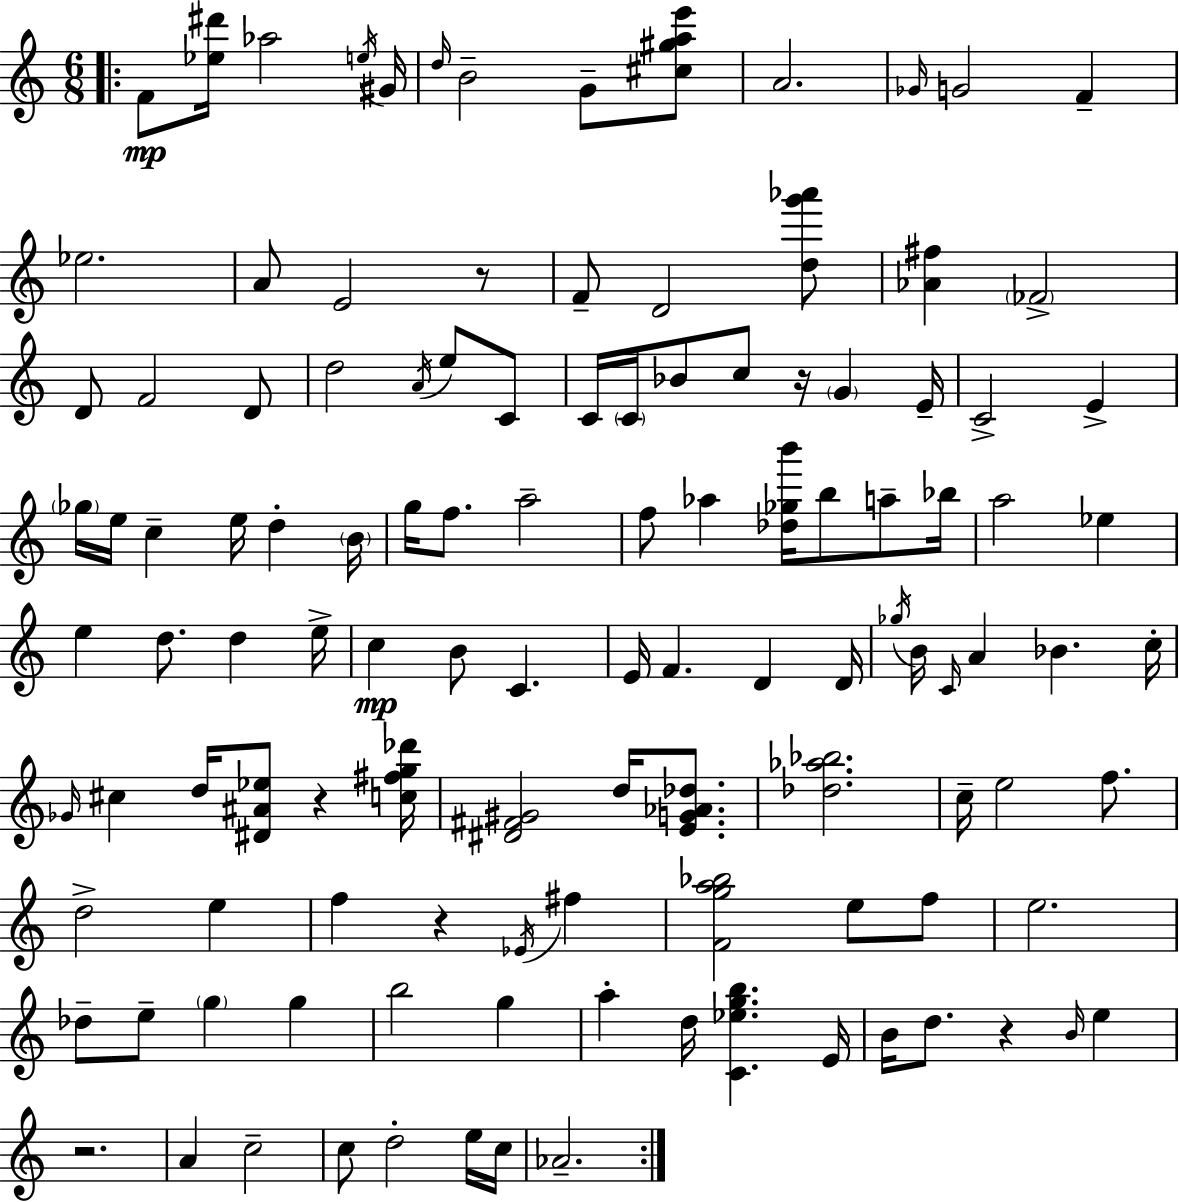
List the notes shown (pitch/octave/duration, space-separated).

F4/e [Eb5,D#6]/s Ab5/h {E5/s} G#4/s {D5/s} B4/h G4/e [C#5,G#5,A5,E6]/e A4/h. {Gb4/s} G4/h F4/q Eb5/h. A4/e E4/h R/e F4/e D4/h [D5,G6,Ab6]/e [Ab4,F#5]/q Fb4/h D4/e F4/h D4/e D5/h {A4/s} E5/e C4/e C4/s C4/s Bb4/e C5/e R/s G4/q E4/s C4/h E4/q Gb5/s E5/s C5/q E5/s D5/q B4/s G5/s F5/e. A5/h F5/e Ab5/q [Db5,Gb5,B6]/s B5/e A5/e Bb5/s A5/h Eb5/q E5/q D5/e. D5/q E5/s C5/q B4/e C4/q. E4/s F4/q. D4/q D4/s {Gb5/s} B4/s {C4/s} A4/q Bb4/q. C5/s {Gb4/s} C#5/q D5/s [D#4,A#4,Eb5]/e R/q [C5,F#5,G5,Db6]/s [D#4,F#4,G#4]/h D5/s [E4,G4,Ab4,Db5]/e. [Db5,Ab5,Bb5]/h. C5/s E5/h F5/e. D5/h E5/q F5/q R/q {Eb4/s} F#5/q [F4,G5,A5,Bb5]/h E5/e F5/e E5/h. Db5/e E5/e G5/q G5/q B5/h G5/q A5/q D5/s [C4,Eb5,G5,B5]/q. E4/s B4/s D5/e. R/q {B4/s} E5/q R/h. A4/q C5/h C5/e D5/h E5/s C5/s Ab4/h.